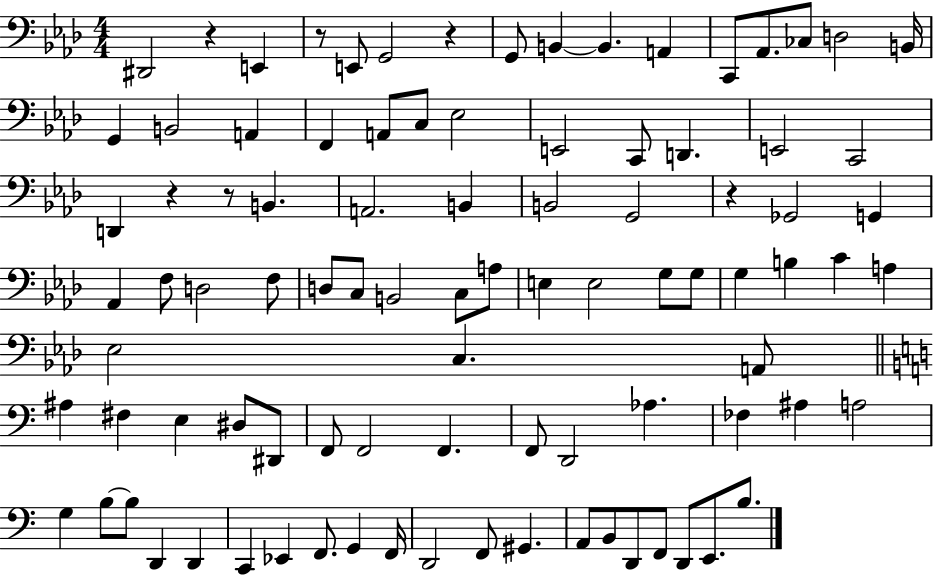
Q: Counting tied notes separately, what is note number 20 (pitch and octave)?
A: Eb3